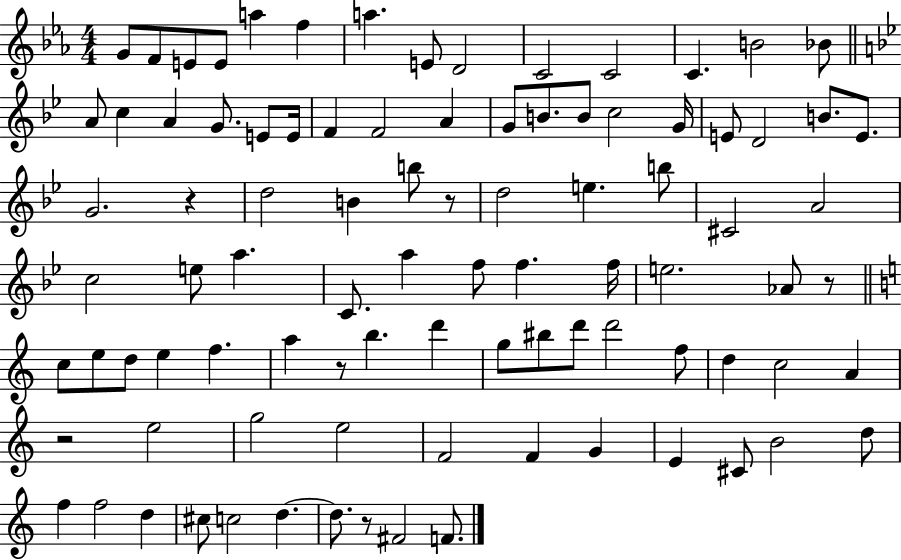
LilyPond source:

{
  \clef treble
  \numericTimeSignature
  \time 4/4
  \key ees \major
  g'8 f'8 e'8 e'8 a''4 f''4 | a''4. e'8 d'2 | c'2 c'2 | c'4. b'2 bes'8 | \break \bar "||" \break \key bes \major a'8 c''4 a'4 g'8. e'8 e'16 | f'4 f'2 a'4 | g'8 b'8. b'8 c''2 g'16 | e'8 d'2 b'8. e'8. | \break g'2. r4 | d''2 b'4 b''8 r8 | d''2 e''4. b''8 | cis'2 a'2 | \break c''2 e''8 a''4. | c'8. a''4 f''8 f''4. f''16 | e''2. aes'8 r8 | \bar "||" \break \key a \minor c''8 e''8 d''8 e''4 f''4. | a''4 r8 b''4. d'''4 | g''8 bis''8 d'''8 d'''2 f''8 | d''4 c''2 a'4 | \break r2 e''2 | g''2 e''2 | f'2 f'4 g'4 | e'4 cis'8 b'2 d''8 | \break f''4 f''2 d''4 | cis''8 c''2 d''4.~ | d''8. r8 fis'2 f'8. | \bar "|."
}